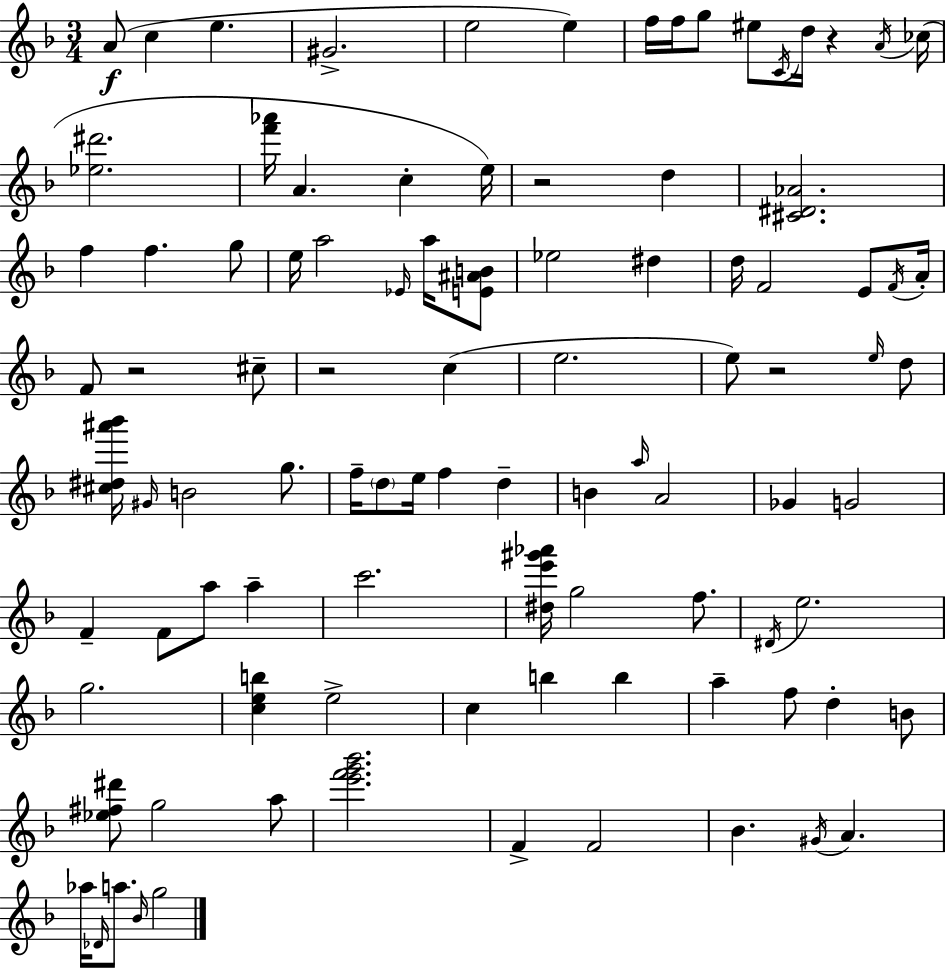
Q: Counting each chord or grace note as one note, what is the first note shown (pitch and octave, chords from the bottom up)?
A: A4